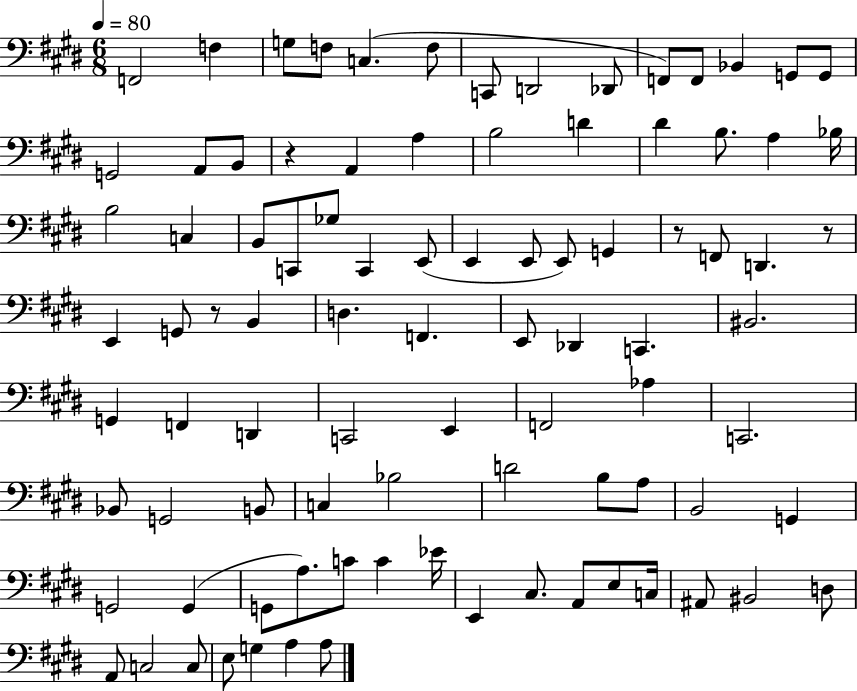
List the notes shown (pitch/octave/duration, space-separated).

F2/h F3/q G3/e F3/e C3/q. F3/e C2/e D2/h Db2/e F2/e F2/e Bb2/q G2/e G2/e G2/h A2/e B2/e R/q A2/q A3/q B3/h D4/q D#4/q B3/e. A3/q Bb3/s B3/h C3/q B2/e C2/e Gb3/e C2/q E2/e E2/q E2/e E2/e G2/q R/e F2/e D2/q. R/e E2/q G2/e R/e B2/q D3/q. F2/q. E2/e Db2/q C2/q. B#2/h. G2/q F2/q D2/q C2/h E2/q F2/h Ab3/q C2/h. Bb2/e G2/h B2/e C3/q Bb3/h D4/h B3/e A3/e B2/h G2/q G2/h G2/q G2/e A3/e. C4/e C4/q Eb4/s E2/q C#3/e. A2/e E3/e C3/s A#2/e B#2/h D3/e A2/e C3/h C3/e E3/e G3/q A3/q A3/e